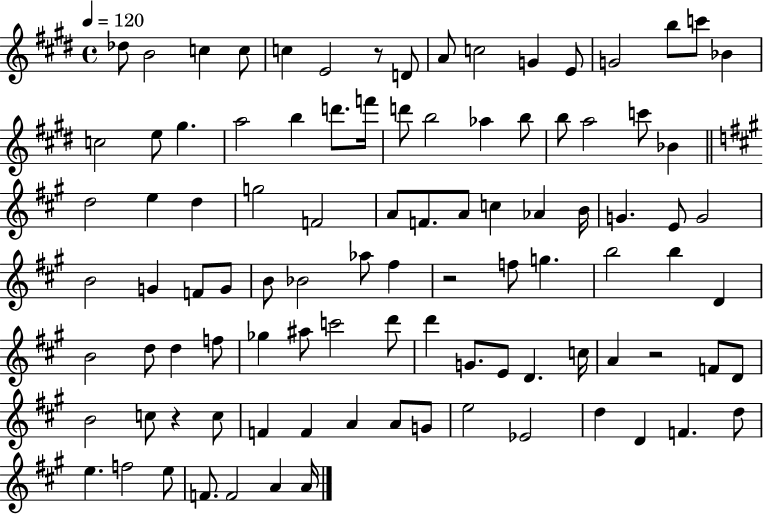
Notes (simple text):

Db5/e B4/h C5/q C5/e C5/q E4/h R/e D4/e A4/e C5/h G4/q E4/e G4/h B5/e C6/e Bb4/q C5/h E5/e G#5/q. A5/h B5/q D6/e. F6/s D6/e B5/h Ab5/q B5/e B5/e A5/h C6/e Bb4/q D5/h E5/q D5/q G5/h F4/h A4/e F4/e. A4/e C5/q Ab4/q B4/s G4/q. E4/e G4/h B4/h G4/q F4/e G4/e B4/e Bb4/h Ab5/e F#5/q R/h F5/e G5/q. B5/h B5/q D4/q B4/h D5/e D5/q F5/e Gb5/q A#5/e C6/h D6/e D6/q G4/e. E4/e D4/q. C5/s A4/q R/h F4/e D4/e B4/h C5/e R/q C5/e F4/q F4/q A4/q A4/e G4/e E5/h Eb4/h D5/q D4/q F4/q. D5/e E5/q. F5/h E5/e F4/e. F4/h A4/q A4/s